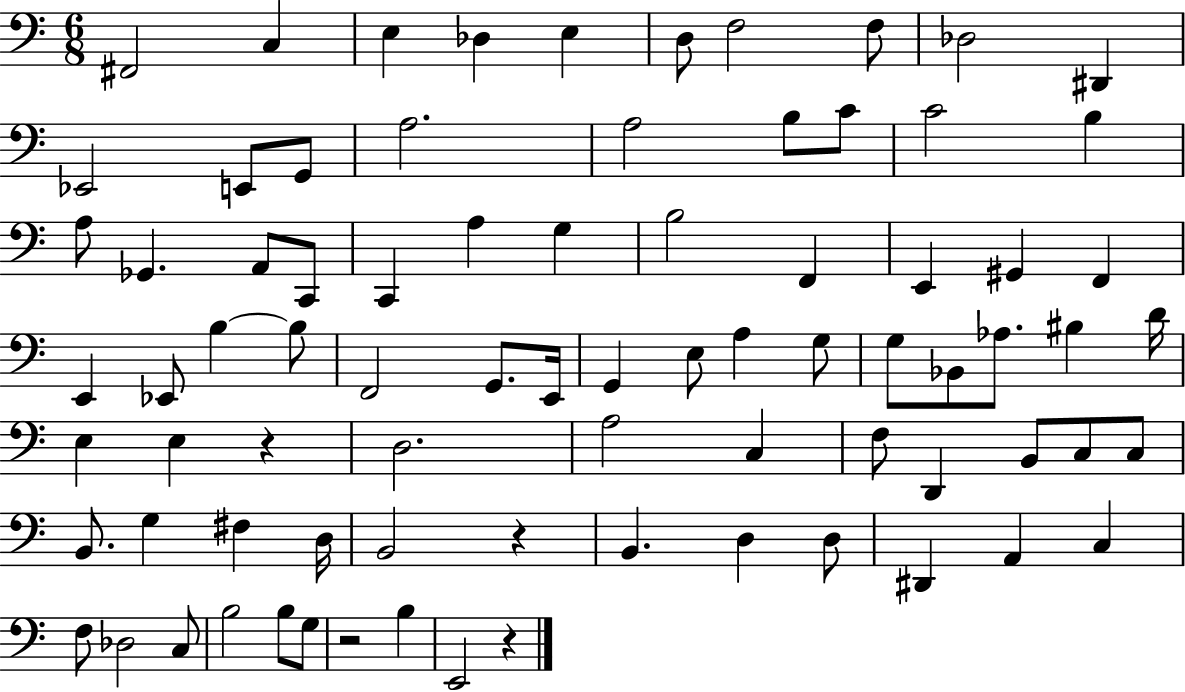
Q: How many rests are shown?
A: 4